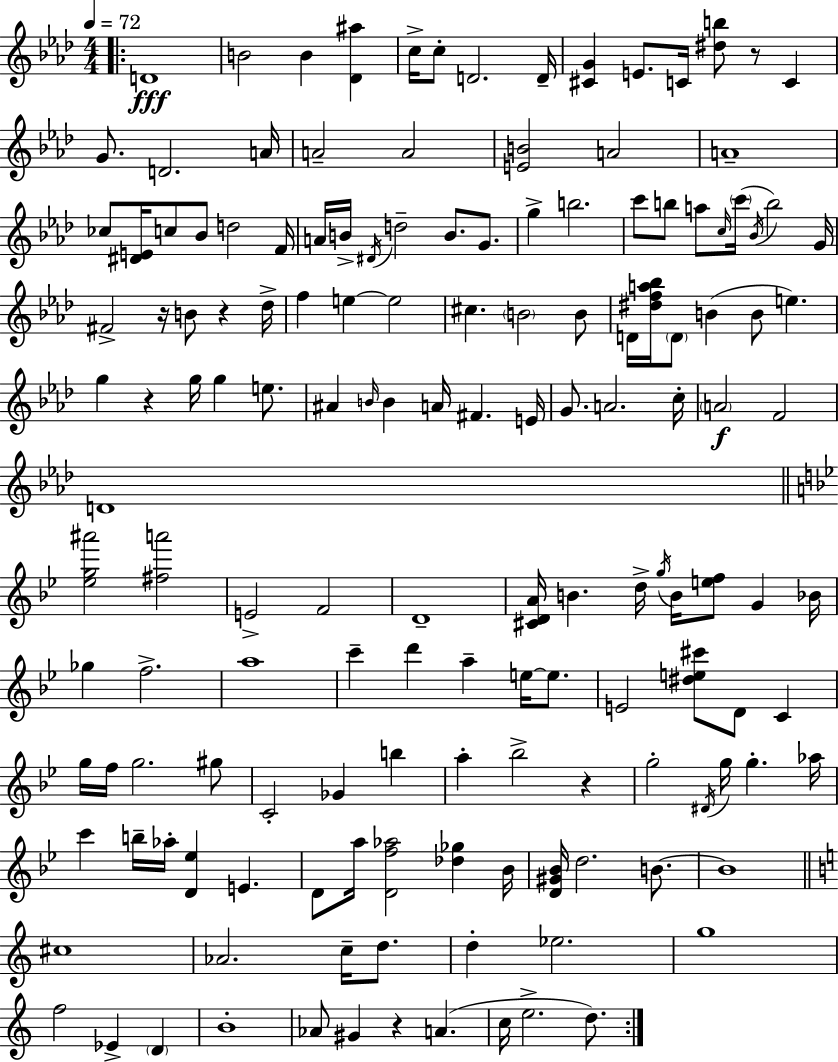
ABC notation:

X:1
T:
M:4/4
L:1/8
Q:1/4=72
K:Fm
|: !fff!=D8 | =B4 =B2 [D^a]2 | !accent!c/2 .c =D6 !tenuto!=D/2 | [^CG]2 =E3/2 =C/2 [^d=b] z =C2 |
G3/2 =D6 =A/2 | !tenuto!=A4 =A4 | [=E=B]4 =A4 | !tenuto!=A8 |
_c [^D=E]/2 =c B =d4 F/2 | =A/2 !accent!=B/2 {/^D/2} !tenuto!=d4 =B3/2 G3/2 | !accent!g2 =b6 | c' =b =a {c/2} (c'/2 {/_B/2} =b4) G/2 |
!accent!^F4 z/2 =B z2 !accent!d/2 | f2 =e2- =e4 | ^c3 =B4 =B | =D/2 [^df=ab]/2 =D (=B2 =B =e3) |
g2 z2 g/2 g2 =e3/2 | ^A2 {=B/2} =B2 =A/2 ^F3 =E/2 | G3/2 =A6 .c/2 | !f!=A4 F4 |
=D8 ||
K:Bb
[eg^a']4 [^f=a']4 | !accent!=E4 F4 | !tenuto!D8 | [^CDA]/2 =B3 !accent!d/2 {/g/2} =B/2 [=ef] G2 _B/2 |
_g2 !accent!f6 | a8 | !tenuto!c'2 d'2 !tenuto!a2 =e/2- =e3/2 | =E4 [^d=e^c'] =D =C2 |
g/2 f/2 g6 ^g | .C4 _G2 =b2 | .a2 !accent!b4 z2 | .g4 {/^D/2} g/2 .g3 _a/2 |
c'2 !tenuto!=b/2 ._a/2 [De]2 =E3 | D a/2 [Df_a]4 [_d_g]2 B/2 | [D^GB]/2 d6 =B3/2- | =B8 ||
K:C
^c8 | _A6 !tenuto!c/2 d3/2 | .d2 _e6 | g8 |
f4 !accent!_E2 D2 | .B8 | _A ^G2 z2 (=A3 | c/2 !accent!e6 d3/2) :|